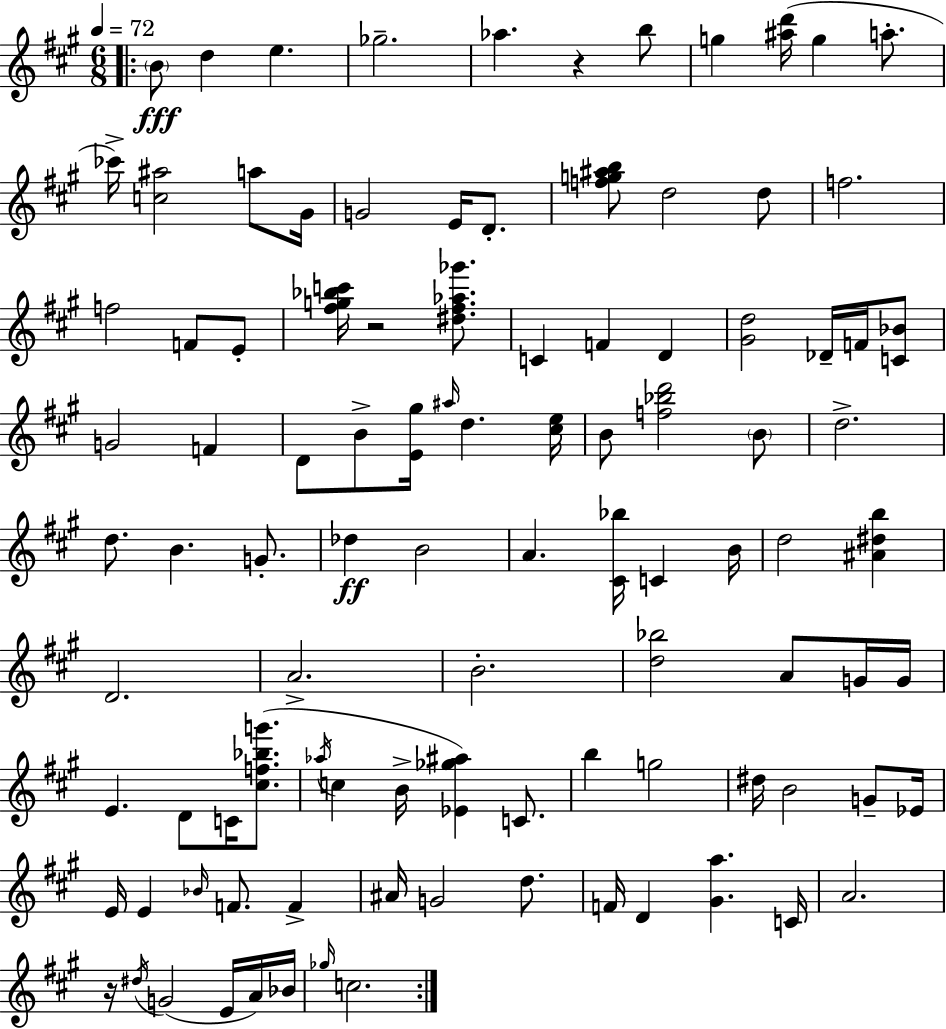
B4/e D5/q E5/q. Gb5/h. Ab5/q. R/q B5/e G5/q [A#5,D6]/s G5/q A5/e. Cb6/s [C5,A#5]/h A5/e G#4/s G4/h E4/s D4/e. [F5,G5,A#5,B5]/e D5/h D5/e F5/h. F5/h F4/e E4/e [F#5,G5,Bb5,C6]/s R/h [D#5,F#5,Ab5,Gb6]/e. C4/q F4/q D4/q [G#4,D5]/h Db4/s F4/s [C4,Bb4]/e G4/h F4/q D4/e B4/e [E4,G#5]/s {A#5/s} D5/q. [C#5,E5]/s B4/e [F5,Bb5,D6]/h B4/e D5/h. D5/e. B4/q. G4/e. Db5/q B4/h A4/q. [C#4,Bb5]/s C4/q B4/s D5/h [A#4,D#5,B5]/q D4/h. A4/h. B4/h. [D5,Bb5]/h A4/e G4/s G4/s E4/q. D4/e C4/s [C#5,F5,Bb5,G6]/e. {Ab5/s} C5/q B4/s [Eb4,Gb5,A#5]/q C4/e. B5/q G5/h D#5/s B4/h G4/e Eb4/s E4/s E4/q {Bb4/s} F4/e. F4/q A#4/s G4/h D5/e. F4/s D4/q [G#4,A5]/q. C4/s A4/h. R/s {D#5/s} G4/h E4/s A4/s Bb4/s {Gb5/s} C5/h.